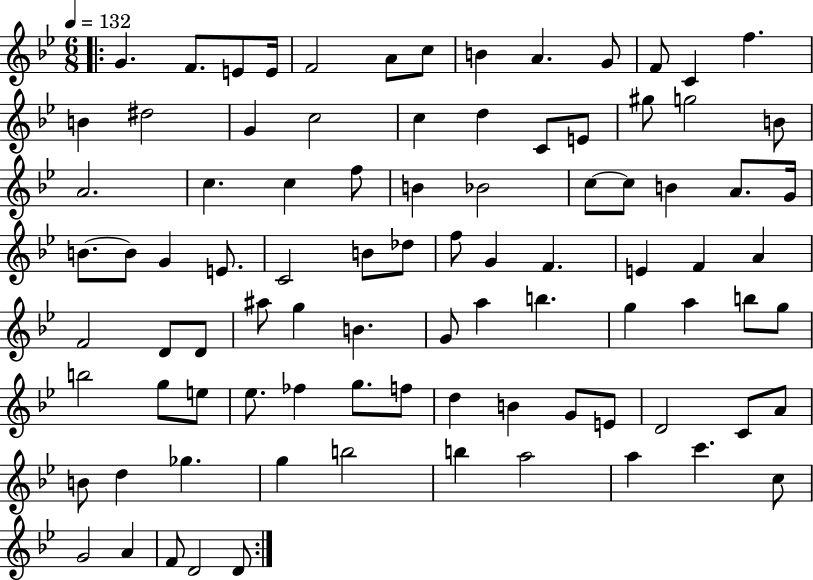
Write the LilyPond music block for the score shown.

{
  \clef treble
  \numericTimeSignature
  \time 6/8
  \key bes \major
  \tempo 4 = 132
  \repeat volta 2 { \bar ".|:" g'4. f'8. e'8 e'16 | f'2 a'8 c''8 | b'4 a'4. g'8 | f'8 c'4 f''4. | \break b'4 dis''2 | g'4 c''2 | c''4 d''4 c'8 e'8 | gis''8 g''2 b'8 | \break a'2. | c''4. c''4 f''8 | b'4 bes'2 | c''8~ c''8 b'4 a'8. g'16 | \break b'8.~ b'8 g'4 e'8. | c'2 b'8 des''8 | f''8 g'4 f'4. | e'4 f'4 a'4 | \break f'2 d'8 d'8 | ais''8 g''4 b'4. | g'8 a''4 b''4. | g''4 a''4 b''8 g''8 | \break b''2 g''8 e''8 | ees''8. fes''4 g''8. f''8 | d''4 b'4 g'8 e'8 | d'2 c'8 a'8 | \break b'8 d''4 ges''4. | g''4 b''2 | b''4 a''2 | a''4 c'''4. c''8 | \break g'2 a'4 | f'8 d'2 d'8 | }
}